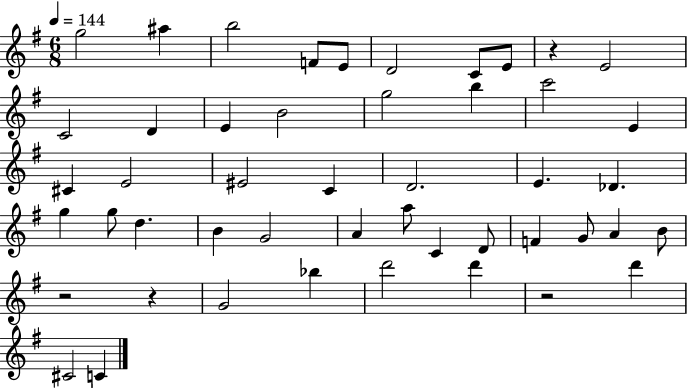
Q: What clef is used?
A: treble